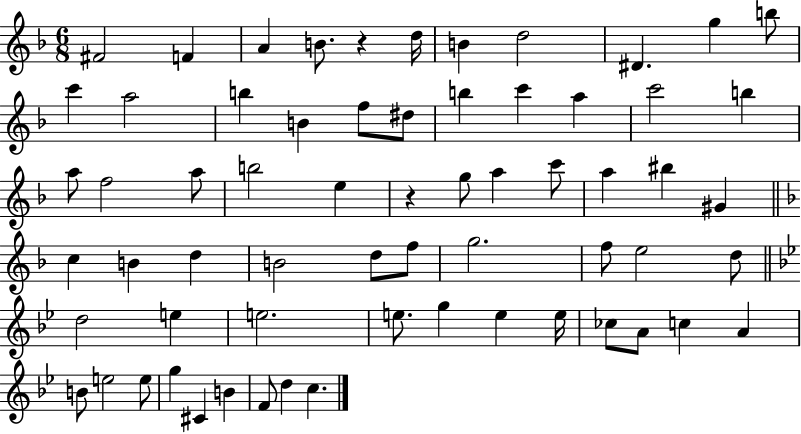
F#4/h F4/q A4/q B4/e. R/q D5/s B4/q D5/h D#4/q. G5/q B5/e C6/q A5/h B5/q B4/q F5/e D#5/e B5/q C6/q A5/q C6/h B5/q A5/e F5/h A5/e B5/h E5/q R/q G5/e A5/q C6/e A5/q B#5/q G#4/q C5/q B4/q D5/q B4/h D5/e F5/e G5/h. F5/e E5/h D5/e D5/h E5/q E5/h. E5/e. G5/q E5/q E5/s Cb5/e A4/e C5/q A4/q B4/e E5/h E5/e G5/q C#4/q B4/q F4/e D5/q C5/q.